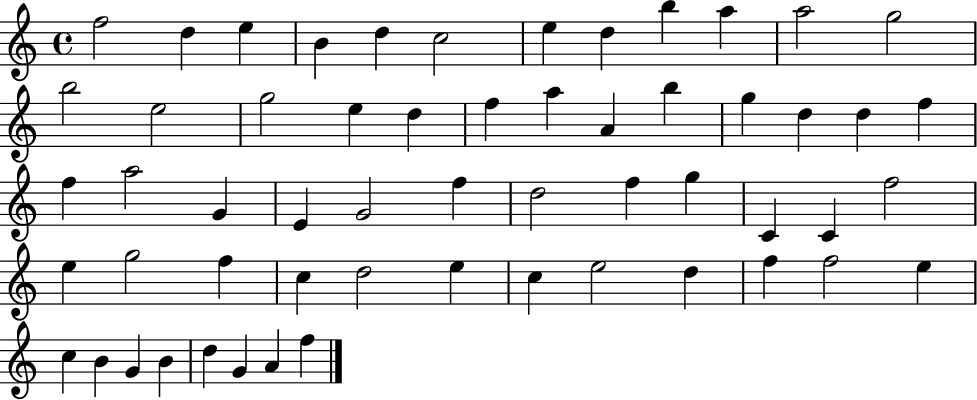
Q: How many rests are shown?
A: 0